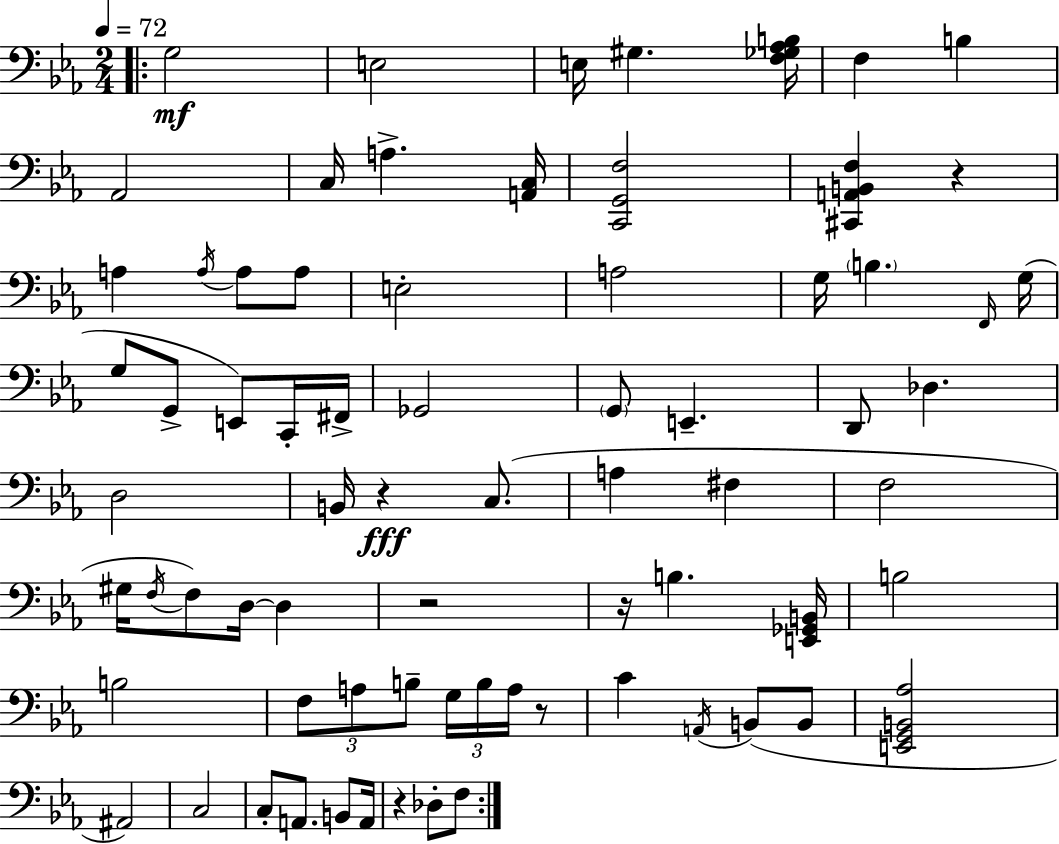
X:1
T:
M:2/4
L:1/8
Q:1/4=72
K:Eb clef=bass
|: !mf!G,4 | =E,4 | =E,/2 ^G,3 [F,_G,A,=B,]/2 | F,2 =B,2 |
A,,4 | C,/2 !accent!=A,3 [=A,,C,]/2 | [C,,G,,F,]4 | [^C,,=A,,=B,,F,]2 z2 |
=A,2 {/=A,/2} =A, =A, | .=E,4 | =A,4 | G,/2 =B,3 {F,,/2} (G,/2 |
G, !accent!G,, =E,,) .C,,/2 !accent!^F,,/2 | _G,,4 | G,, !tenuto!=E,,3 | D,, _D,3 |
D,4 | =B,,/2 !fff!z2 (C,3/2 | =A,2 ^F,2 | F,4 |
^G,/2 {/F,/2} F,) D,/2- D,2 | z4 | z/2 =B,3 [=E,,_G,,=B,,]/2 | =B,4 |
=B,4 | (3F, =A, !tenuto!=B, (3G,/2 =B,/2 =A,/2 z | C2 {/=A,,/2} (=B,, =B,, | [=E,,G,,=B,,A,]4 |
^A,,4) | C,4 | .C, =A,,3/2 =B,, =A,,/2 | z2 ._D, F, :|